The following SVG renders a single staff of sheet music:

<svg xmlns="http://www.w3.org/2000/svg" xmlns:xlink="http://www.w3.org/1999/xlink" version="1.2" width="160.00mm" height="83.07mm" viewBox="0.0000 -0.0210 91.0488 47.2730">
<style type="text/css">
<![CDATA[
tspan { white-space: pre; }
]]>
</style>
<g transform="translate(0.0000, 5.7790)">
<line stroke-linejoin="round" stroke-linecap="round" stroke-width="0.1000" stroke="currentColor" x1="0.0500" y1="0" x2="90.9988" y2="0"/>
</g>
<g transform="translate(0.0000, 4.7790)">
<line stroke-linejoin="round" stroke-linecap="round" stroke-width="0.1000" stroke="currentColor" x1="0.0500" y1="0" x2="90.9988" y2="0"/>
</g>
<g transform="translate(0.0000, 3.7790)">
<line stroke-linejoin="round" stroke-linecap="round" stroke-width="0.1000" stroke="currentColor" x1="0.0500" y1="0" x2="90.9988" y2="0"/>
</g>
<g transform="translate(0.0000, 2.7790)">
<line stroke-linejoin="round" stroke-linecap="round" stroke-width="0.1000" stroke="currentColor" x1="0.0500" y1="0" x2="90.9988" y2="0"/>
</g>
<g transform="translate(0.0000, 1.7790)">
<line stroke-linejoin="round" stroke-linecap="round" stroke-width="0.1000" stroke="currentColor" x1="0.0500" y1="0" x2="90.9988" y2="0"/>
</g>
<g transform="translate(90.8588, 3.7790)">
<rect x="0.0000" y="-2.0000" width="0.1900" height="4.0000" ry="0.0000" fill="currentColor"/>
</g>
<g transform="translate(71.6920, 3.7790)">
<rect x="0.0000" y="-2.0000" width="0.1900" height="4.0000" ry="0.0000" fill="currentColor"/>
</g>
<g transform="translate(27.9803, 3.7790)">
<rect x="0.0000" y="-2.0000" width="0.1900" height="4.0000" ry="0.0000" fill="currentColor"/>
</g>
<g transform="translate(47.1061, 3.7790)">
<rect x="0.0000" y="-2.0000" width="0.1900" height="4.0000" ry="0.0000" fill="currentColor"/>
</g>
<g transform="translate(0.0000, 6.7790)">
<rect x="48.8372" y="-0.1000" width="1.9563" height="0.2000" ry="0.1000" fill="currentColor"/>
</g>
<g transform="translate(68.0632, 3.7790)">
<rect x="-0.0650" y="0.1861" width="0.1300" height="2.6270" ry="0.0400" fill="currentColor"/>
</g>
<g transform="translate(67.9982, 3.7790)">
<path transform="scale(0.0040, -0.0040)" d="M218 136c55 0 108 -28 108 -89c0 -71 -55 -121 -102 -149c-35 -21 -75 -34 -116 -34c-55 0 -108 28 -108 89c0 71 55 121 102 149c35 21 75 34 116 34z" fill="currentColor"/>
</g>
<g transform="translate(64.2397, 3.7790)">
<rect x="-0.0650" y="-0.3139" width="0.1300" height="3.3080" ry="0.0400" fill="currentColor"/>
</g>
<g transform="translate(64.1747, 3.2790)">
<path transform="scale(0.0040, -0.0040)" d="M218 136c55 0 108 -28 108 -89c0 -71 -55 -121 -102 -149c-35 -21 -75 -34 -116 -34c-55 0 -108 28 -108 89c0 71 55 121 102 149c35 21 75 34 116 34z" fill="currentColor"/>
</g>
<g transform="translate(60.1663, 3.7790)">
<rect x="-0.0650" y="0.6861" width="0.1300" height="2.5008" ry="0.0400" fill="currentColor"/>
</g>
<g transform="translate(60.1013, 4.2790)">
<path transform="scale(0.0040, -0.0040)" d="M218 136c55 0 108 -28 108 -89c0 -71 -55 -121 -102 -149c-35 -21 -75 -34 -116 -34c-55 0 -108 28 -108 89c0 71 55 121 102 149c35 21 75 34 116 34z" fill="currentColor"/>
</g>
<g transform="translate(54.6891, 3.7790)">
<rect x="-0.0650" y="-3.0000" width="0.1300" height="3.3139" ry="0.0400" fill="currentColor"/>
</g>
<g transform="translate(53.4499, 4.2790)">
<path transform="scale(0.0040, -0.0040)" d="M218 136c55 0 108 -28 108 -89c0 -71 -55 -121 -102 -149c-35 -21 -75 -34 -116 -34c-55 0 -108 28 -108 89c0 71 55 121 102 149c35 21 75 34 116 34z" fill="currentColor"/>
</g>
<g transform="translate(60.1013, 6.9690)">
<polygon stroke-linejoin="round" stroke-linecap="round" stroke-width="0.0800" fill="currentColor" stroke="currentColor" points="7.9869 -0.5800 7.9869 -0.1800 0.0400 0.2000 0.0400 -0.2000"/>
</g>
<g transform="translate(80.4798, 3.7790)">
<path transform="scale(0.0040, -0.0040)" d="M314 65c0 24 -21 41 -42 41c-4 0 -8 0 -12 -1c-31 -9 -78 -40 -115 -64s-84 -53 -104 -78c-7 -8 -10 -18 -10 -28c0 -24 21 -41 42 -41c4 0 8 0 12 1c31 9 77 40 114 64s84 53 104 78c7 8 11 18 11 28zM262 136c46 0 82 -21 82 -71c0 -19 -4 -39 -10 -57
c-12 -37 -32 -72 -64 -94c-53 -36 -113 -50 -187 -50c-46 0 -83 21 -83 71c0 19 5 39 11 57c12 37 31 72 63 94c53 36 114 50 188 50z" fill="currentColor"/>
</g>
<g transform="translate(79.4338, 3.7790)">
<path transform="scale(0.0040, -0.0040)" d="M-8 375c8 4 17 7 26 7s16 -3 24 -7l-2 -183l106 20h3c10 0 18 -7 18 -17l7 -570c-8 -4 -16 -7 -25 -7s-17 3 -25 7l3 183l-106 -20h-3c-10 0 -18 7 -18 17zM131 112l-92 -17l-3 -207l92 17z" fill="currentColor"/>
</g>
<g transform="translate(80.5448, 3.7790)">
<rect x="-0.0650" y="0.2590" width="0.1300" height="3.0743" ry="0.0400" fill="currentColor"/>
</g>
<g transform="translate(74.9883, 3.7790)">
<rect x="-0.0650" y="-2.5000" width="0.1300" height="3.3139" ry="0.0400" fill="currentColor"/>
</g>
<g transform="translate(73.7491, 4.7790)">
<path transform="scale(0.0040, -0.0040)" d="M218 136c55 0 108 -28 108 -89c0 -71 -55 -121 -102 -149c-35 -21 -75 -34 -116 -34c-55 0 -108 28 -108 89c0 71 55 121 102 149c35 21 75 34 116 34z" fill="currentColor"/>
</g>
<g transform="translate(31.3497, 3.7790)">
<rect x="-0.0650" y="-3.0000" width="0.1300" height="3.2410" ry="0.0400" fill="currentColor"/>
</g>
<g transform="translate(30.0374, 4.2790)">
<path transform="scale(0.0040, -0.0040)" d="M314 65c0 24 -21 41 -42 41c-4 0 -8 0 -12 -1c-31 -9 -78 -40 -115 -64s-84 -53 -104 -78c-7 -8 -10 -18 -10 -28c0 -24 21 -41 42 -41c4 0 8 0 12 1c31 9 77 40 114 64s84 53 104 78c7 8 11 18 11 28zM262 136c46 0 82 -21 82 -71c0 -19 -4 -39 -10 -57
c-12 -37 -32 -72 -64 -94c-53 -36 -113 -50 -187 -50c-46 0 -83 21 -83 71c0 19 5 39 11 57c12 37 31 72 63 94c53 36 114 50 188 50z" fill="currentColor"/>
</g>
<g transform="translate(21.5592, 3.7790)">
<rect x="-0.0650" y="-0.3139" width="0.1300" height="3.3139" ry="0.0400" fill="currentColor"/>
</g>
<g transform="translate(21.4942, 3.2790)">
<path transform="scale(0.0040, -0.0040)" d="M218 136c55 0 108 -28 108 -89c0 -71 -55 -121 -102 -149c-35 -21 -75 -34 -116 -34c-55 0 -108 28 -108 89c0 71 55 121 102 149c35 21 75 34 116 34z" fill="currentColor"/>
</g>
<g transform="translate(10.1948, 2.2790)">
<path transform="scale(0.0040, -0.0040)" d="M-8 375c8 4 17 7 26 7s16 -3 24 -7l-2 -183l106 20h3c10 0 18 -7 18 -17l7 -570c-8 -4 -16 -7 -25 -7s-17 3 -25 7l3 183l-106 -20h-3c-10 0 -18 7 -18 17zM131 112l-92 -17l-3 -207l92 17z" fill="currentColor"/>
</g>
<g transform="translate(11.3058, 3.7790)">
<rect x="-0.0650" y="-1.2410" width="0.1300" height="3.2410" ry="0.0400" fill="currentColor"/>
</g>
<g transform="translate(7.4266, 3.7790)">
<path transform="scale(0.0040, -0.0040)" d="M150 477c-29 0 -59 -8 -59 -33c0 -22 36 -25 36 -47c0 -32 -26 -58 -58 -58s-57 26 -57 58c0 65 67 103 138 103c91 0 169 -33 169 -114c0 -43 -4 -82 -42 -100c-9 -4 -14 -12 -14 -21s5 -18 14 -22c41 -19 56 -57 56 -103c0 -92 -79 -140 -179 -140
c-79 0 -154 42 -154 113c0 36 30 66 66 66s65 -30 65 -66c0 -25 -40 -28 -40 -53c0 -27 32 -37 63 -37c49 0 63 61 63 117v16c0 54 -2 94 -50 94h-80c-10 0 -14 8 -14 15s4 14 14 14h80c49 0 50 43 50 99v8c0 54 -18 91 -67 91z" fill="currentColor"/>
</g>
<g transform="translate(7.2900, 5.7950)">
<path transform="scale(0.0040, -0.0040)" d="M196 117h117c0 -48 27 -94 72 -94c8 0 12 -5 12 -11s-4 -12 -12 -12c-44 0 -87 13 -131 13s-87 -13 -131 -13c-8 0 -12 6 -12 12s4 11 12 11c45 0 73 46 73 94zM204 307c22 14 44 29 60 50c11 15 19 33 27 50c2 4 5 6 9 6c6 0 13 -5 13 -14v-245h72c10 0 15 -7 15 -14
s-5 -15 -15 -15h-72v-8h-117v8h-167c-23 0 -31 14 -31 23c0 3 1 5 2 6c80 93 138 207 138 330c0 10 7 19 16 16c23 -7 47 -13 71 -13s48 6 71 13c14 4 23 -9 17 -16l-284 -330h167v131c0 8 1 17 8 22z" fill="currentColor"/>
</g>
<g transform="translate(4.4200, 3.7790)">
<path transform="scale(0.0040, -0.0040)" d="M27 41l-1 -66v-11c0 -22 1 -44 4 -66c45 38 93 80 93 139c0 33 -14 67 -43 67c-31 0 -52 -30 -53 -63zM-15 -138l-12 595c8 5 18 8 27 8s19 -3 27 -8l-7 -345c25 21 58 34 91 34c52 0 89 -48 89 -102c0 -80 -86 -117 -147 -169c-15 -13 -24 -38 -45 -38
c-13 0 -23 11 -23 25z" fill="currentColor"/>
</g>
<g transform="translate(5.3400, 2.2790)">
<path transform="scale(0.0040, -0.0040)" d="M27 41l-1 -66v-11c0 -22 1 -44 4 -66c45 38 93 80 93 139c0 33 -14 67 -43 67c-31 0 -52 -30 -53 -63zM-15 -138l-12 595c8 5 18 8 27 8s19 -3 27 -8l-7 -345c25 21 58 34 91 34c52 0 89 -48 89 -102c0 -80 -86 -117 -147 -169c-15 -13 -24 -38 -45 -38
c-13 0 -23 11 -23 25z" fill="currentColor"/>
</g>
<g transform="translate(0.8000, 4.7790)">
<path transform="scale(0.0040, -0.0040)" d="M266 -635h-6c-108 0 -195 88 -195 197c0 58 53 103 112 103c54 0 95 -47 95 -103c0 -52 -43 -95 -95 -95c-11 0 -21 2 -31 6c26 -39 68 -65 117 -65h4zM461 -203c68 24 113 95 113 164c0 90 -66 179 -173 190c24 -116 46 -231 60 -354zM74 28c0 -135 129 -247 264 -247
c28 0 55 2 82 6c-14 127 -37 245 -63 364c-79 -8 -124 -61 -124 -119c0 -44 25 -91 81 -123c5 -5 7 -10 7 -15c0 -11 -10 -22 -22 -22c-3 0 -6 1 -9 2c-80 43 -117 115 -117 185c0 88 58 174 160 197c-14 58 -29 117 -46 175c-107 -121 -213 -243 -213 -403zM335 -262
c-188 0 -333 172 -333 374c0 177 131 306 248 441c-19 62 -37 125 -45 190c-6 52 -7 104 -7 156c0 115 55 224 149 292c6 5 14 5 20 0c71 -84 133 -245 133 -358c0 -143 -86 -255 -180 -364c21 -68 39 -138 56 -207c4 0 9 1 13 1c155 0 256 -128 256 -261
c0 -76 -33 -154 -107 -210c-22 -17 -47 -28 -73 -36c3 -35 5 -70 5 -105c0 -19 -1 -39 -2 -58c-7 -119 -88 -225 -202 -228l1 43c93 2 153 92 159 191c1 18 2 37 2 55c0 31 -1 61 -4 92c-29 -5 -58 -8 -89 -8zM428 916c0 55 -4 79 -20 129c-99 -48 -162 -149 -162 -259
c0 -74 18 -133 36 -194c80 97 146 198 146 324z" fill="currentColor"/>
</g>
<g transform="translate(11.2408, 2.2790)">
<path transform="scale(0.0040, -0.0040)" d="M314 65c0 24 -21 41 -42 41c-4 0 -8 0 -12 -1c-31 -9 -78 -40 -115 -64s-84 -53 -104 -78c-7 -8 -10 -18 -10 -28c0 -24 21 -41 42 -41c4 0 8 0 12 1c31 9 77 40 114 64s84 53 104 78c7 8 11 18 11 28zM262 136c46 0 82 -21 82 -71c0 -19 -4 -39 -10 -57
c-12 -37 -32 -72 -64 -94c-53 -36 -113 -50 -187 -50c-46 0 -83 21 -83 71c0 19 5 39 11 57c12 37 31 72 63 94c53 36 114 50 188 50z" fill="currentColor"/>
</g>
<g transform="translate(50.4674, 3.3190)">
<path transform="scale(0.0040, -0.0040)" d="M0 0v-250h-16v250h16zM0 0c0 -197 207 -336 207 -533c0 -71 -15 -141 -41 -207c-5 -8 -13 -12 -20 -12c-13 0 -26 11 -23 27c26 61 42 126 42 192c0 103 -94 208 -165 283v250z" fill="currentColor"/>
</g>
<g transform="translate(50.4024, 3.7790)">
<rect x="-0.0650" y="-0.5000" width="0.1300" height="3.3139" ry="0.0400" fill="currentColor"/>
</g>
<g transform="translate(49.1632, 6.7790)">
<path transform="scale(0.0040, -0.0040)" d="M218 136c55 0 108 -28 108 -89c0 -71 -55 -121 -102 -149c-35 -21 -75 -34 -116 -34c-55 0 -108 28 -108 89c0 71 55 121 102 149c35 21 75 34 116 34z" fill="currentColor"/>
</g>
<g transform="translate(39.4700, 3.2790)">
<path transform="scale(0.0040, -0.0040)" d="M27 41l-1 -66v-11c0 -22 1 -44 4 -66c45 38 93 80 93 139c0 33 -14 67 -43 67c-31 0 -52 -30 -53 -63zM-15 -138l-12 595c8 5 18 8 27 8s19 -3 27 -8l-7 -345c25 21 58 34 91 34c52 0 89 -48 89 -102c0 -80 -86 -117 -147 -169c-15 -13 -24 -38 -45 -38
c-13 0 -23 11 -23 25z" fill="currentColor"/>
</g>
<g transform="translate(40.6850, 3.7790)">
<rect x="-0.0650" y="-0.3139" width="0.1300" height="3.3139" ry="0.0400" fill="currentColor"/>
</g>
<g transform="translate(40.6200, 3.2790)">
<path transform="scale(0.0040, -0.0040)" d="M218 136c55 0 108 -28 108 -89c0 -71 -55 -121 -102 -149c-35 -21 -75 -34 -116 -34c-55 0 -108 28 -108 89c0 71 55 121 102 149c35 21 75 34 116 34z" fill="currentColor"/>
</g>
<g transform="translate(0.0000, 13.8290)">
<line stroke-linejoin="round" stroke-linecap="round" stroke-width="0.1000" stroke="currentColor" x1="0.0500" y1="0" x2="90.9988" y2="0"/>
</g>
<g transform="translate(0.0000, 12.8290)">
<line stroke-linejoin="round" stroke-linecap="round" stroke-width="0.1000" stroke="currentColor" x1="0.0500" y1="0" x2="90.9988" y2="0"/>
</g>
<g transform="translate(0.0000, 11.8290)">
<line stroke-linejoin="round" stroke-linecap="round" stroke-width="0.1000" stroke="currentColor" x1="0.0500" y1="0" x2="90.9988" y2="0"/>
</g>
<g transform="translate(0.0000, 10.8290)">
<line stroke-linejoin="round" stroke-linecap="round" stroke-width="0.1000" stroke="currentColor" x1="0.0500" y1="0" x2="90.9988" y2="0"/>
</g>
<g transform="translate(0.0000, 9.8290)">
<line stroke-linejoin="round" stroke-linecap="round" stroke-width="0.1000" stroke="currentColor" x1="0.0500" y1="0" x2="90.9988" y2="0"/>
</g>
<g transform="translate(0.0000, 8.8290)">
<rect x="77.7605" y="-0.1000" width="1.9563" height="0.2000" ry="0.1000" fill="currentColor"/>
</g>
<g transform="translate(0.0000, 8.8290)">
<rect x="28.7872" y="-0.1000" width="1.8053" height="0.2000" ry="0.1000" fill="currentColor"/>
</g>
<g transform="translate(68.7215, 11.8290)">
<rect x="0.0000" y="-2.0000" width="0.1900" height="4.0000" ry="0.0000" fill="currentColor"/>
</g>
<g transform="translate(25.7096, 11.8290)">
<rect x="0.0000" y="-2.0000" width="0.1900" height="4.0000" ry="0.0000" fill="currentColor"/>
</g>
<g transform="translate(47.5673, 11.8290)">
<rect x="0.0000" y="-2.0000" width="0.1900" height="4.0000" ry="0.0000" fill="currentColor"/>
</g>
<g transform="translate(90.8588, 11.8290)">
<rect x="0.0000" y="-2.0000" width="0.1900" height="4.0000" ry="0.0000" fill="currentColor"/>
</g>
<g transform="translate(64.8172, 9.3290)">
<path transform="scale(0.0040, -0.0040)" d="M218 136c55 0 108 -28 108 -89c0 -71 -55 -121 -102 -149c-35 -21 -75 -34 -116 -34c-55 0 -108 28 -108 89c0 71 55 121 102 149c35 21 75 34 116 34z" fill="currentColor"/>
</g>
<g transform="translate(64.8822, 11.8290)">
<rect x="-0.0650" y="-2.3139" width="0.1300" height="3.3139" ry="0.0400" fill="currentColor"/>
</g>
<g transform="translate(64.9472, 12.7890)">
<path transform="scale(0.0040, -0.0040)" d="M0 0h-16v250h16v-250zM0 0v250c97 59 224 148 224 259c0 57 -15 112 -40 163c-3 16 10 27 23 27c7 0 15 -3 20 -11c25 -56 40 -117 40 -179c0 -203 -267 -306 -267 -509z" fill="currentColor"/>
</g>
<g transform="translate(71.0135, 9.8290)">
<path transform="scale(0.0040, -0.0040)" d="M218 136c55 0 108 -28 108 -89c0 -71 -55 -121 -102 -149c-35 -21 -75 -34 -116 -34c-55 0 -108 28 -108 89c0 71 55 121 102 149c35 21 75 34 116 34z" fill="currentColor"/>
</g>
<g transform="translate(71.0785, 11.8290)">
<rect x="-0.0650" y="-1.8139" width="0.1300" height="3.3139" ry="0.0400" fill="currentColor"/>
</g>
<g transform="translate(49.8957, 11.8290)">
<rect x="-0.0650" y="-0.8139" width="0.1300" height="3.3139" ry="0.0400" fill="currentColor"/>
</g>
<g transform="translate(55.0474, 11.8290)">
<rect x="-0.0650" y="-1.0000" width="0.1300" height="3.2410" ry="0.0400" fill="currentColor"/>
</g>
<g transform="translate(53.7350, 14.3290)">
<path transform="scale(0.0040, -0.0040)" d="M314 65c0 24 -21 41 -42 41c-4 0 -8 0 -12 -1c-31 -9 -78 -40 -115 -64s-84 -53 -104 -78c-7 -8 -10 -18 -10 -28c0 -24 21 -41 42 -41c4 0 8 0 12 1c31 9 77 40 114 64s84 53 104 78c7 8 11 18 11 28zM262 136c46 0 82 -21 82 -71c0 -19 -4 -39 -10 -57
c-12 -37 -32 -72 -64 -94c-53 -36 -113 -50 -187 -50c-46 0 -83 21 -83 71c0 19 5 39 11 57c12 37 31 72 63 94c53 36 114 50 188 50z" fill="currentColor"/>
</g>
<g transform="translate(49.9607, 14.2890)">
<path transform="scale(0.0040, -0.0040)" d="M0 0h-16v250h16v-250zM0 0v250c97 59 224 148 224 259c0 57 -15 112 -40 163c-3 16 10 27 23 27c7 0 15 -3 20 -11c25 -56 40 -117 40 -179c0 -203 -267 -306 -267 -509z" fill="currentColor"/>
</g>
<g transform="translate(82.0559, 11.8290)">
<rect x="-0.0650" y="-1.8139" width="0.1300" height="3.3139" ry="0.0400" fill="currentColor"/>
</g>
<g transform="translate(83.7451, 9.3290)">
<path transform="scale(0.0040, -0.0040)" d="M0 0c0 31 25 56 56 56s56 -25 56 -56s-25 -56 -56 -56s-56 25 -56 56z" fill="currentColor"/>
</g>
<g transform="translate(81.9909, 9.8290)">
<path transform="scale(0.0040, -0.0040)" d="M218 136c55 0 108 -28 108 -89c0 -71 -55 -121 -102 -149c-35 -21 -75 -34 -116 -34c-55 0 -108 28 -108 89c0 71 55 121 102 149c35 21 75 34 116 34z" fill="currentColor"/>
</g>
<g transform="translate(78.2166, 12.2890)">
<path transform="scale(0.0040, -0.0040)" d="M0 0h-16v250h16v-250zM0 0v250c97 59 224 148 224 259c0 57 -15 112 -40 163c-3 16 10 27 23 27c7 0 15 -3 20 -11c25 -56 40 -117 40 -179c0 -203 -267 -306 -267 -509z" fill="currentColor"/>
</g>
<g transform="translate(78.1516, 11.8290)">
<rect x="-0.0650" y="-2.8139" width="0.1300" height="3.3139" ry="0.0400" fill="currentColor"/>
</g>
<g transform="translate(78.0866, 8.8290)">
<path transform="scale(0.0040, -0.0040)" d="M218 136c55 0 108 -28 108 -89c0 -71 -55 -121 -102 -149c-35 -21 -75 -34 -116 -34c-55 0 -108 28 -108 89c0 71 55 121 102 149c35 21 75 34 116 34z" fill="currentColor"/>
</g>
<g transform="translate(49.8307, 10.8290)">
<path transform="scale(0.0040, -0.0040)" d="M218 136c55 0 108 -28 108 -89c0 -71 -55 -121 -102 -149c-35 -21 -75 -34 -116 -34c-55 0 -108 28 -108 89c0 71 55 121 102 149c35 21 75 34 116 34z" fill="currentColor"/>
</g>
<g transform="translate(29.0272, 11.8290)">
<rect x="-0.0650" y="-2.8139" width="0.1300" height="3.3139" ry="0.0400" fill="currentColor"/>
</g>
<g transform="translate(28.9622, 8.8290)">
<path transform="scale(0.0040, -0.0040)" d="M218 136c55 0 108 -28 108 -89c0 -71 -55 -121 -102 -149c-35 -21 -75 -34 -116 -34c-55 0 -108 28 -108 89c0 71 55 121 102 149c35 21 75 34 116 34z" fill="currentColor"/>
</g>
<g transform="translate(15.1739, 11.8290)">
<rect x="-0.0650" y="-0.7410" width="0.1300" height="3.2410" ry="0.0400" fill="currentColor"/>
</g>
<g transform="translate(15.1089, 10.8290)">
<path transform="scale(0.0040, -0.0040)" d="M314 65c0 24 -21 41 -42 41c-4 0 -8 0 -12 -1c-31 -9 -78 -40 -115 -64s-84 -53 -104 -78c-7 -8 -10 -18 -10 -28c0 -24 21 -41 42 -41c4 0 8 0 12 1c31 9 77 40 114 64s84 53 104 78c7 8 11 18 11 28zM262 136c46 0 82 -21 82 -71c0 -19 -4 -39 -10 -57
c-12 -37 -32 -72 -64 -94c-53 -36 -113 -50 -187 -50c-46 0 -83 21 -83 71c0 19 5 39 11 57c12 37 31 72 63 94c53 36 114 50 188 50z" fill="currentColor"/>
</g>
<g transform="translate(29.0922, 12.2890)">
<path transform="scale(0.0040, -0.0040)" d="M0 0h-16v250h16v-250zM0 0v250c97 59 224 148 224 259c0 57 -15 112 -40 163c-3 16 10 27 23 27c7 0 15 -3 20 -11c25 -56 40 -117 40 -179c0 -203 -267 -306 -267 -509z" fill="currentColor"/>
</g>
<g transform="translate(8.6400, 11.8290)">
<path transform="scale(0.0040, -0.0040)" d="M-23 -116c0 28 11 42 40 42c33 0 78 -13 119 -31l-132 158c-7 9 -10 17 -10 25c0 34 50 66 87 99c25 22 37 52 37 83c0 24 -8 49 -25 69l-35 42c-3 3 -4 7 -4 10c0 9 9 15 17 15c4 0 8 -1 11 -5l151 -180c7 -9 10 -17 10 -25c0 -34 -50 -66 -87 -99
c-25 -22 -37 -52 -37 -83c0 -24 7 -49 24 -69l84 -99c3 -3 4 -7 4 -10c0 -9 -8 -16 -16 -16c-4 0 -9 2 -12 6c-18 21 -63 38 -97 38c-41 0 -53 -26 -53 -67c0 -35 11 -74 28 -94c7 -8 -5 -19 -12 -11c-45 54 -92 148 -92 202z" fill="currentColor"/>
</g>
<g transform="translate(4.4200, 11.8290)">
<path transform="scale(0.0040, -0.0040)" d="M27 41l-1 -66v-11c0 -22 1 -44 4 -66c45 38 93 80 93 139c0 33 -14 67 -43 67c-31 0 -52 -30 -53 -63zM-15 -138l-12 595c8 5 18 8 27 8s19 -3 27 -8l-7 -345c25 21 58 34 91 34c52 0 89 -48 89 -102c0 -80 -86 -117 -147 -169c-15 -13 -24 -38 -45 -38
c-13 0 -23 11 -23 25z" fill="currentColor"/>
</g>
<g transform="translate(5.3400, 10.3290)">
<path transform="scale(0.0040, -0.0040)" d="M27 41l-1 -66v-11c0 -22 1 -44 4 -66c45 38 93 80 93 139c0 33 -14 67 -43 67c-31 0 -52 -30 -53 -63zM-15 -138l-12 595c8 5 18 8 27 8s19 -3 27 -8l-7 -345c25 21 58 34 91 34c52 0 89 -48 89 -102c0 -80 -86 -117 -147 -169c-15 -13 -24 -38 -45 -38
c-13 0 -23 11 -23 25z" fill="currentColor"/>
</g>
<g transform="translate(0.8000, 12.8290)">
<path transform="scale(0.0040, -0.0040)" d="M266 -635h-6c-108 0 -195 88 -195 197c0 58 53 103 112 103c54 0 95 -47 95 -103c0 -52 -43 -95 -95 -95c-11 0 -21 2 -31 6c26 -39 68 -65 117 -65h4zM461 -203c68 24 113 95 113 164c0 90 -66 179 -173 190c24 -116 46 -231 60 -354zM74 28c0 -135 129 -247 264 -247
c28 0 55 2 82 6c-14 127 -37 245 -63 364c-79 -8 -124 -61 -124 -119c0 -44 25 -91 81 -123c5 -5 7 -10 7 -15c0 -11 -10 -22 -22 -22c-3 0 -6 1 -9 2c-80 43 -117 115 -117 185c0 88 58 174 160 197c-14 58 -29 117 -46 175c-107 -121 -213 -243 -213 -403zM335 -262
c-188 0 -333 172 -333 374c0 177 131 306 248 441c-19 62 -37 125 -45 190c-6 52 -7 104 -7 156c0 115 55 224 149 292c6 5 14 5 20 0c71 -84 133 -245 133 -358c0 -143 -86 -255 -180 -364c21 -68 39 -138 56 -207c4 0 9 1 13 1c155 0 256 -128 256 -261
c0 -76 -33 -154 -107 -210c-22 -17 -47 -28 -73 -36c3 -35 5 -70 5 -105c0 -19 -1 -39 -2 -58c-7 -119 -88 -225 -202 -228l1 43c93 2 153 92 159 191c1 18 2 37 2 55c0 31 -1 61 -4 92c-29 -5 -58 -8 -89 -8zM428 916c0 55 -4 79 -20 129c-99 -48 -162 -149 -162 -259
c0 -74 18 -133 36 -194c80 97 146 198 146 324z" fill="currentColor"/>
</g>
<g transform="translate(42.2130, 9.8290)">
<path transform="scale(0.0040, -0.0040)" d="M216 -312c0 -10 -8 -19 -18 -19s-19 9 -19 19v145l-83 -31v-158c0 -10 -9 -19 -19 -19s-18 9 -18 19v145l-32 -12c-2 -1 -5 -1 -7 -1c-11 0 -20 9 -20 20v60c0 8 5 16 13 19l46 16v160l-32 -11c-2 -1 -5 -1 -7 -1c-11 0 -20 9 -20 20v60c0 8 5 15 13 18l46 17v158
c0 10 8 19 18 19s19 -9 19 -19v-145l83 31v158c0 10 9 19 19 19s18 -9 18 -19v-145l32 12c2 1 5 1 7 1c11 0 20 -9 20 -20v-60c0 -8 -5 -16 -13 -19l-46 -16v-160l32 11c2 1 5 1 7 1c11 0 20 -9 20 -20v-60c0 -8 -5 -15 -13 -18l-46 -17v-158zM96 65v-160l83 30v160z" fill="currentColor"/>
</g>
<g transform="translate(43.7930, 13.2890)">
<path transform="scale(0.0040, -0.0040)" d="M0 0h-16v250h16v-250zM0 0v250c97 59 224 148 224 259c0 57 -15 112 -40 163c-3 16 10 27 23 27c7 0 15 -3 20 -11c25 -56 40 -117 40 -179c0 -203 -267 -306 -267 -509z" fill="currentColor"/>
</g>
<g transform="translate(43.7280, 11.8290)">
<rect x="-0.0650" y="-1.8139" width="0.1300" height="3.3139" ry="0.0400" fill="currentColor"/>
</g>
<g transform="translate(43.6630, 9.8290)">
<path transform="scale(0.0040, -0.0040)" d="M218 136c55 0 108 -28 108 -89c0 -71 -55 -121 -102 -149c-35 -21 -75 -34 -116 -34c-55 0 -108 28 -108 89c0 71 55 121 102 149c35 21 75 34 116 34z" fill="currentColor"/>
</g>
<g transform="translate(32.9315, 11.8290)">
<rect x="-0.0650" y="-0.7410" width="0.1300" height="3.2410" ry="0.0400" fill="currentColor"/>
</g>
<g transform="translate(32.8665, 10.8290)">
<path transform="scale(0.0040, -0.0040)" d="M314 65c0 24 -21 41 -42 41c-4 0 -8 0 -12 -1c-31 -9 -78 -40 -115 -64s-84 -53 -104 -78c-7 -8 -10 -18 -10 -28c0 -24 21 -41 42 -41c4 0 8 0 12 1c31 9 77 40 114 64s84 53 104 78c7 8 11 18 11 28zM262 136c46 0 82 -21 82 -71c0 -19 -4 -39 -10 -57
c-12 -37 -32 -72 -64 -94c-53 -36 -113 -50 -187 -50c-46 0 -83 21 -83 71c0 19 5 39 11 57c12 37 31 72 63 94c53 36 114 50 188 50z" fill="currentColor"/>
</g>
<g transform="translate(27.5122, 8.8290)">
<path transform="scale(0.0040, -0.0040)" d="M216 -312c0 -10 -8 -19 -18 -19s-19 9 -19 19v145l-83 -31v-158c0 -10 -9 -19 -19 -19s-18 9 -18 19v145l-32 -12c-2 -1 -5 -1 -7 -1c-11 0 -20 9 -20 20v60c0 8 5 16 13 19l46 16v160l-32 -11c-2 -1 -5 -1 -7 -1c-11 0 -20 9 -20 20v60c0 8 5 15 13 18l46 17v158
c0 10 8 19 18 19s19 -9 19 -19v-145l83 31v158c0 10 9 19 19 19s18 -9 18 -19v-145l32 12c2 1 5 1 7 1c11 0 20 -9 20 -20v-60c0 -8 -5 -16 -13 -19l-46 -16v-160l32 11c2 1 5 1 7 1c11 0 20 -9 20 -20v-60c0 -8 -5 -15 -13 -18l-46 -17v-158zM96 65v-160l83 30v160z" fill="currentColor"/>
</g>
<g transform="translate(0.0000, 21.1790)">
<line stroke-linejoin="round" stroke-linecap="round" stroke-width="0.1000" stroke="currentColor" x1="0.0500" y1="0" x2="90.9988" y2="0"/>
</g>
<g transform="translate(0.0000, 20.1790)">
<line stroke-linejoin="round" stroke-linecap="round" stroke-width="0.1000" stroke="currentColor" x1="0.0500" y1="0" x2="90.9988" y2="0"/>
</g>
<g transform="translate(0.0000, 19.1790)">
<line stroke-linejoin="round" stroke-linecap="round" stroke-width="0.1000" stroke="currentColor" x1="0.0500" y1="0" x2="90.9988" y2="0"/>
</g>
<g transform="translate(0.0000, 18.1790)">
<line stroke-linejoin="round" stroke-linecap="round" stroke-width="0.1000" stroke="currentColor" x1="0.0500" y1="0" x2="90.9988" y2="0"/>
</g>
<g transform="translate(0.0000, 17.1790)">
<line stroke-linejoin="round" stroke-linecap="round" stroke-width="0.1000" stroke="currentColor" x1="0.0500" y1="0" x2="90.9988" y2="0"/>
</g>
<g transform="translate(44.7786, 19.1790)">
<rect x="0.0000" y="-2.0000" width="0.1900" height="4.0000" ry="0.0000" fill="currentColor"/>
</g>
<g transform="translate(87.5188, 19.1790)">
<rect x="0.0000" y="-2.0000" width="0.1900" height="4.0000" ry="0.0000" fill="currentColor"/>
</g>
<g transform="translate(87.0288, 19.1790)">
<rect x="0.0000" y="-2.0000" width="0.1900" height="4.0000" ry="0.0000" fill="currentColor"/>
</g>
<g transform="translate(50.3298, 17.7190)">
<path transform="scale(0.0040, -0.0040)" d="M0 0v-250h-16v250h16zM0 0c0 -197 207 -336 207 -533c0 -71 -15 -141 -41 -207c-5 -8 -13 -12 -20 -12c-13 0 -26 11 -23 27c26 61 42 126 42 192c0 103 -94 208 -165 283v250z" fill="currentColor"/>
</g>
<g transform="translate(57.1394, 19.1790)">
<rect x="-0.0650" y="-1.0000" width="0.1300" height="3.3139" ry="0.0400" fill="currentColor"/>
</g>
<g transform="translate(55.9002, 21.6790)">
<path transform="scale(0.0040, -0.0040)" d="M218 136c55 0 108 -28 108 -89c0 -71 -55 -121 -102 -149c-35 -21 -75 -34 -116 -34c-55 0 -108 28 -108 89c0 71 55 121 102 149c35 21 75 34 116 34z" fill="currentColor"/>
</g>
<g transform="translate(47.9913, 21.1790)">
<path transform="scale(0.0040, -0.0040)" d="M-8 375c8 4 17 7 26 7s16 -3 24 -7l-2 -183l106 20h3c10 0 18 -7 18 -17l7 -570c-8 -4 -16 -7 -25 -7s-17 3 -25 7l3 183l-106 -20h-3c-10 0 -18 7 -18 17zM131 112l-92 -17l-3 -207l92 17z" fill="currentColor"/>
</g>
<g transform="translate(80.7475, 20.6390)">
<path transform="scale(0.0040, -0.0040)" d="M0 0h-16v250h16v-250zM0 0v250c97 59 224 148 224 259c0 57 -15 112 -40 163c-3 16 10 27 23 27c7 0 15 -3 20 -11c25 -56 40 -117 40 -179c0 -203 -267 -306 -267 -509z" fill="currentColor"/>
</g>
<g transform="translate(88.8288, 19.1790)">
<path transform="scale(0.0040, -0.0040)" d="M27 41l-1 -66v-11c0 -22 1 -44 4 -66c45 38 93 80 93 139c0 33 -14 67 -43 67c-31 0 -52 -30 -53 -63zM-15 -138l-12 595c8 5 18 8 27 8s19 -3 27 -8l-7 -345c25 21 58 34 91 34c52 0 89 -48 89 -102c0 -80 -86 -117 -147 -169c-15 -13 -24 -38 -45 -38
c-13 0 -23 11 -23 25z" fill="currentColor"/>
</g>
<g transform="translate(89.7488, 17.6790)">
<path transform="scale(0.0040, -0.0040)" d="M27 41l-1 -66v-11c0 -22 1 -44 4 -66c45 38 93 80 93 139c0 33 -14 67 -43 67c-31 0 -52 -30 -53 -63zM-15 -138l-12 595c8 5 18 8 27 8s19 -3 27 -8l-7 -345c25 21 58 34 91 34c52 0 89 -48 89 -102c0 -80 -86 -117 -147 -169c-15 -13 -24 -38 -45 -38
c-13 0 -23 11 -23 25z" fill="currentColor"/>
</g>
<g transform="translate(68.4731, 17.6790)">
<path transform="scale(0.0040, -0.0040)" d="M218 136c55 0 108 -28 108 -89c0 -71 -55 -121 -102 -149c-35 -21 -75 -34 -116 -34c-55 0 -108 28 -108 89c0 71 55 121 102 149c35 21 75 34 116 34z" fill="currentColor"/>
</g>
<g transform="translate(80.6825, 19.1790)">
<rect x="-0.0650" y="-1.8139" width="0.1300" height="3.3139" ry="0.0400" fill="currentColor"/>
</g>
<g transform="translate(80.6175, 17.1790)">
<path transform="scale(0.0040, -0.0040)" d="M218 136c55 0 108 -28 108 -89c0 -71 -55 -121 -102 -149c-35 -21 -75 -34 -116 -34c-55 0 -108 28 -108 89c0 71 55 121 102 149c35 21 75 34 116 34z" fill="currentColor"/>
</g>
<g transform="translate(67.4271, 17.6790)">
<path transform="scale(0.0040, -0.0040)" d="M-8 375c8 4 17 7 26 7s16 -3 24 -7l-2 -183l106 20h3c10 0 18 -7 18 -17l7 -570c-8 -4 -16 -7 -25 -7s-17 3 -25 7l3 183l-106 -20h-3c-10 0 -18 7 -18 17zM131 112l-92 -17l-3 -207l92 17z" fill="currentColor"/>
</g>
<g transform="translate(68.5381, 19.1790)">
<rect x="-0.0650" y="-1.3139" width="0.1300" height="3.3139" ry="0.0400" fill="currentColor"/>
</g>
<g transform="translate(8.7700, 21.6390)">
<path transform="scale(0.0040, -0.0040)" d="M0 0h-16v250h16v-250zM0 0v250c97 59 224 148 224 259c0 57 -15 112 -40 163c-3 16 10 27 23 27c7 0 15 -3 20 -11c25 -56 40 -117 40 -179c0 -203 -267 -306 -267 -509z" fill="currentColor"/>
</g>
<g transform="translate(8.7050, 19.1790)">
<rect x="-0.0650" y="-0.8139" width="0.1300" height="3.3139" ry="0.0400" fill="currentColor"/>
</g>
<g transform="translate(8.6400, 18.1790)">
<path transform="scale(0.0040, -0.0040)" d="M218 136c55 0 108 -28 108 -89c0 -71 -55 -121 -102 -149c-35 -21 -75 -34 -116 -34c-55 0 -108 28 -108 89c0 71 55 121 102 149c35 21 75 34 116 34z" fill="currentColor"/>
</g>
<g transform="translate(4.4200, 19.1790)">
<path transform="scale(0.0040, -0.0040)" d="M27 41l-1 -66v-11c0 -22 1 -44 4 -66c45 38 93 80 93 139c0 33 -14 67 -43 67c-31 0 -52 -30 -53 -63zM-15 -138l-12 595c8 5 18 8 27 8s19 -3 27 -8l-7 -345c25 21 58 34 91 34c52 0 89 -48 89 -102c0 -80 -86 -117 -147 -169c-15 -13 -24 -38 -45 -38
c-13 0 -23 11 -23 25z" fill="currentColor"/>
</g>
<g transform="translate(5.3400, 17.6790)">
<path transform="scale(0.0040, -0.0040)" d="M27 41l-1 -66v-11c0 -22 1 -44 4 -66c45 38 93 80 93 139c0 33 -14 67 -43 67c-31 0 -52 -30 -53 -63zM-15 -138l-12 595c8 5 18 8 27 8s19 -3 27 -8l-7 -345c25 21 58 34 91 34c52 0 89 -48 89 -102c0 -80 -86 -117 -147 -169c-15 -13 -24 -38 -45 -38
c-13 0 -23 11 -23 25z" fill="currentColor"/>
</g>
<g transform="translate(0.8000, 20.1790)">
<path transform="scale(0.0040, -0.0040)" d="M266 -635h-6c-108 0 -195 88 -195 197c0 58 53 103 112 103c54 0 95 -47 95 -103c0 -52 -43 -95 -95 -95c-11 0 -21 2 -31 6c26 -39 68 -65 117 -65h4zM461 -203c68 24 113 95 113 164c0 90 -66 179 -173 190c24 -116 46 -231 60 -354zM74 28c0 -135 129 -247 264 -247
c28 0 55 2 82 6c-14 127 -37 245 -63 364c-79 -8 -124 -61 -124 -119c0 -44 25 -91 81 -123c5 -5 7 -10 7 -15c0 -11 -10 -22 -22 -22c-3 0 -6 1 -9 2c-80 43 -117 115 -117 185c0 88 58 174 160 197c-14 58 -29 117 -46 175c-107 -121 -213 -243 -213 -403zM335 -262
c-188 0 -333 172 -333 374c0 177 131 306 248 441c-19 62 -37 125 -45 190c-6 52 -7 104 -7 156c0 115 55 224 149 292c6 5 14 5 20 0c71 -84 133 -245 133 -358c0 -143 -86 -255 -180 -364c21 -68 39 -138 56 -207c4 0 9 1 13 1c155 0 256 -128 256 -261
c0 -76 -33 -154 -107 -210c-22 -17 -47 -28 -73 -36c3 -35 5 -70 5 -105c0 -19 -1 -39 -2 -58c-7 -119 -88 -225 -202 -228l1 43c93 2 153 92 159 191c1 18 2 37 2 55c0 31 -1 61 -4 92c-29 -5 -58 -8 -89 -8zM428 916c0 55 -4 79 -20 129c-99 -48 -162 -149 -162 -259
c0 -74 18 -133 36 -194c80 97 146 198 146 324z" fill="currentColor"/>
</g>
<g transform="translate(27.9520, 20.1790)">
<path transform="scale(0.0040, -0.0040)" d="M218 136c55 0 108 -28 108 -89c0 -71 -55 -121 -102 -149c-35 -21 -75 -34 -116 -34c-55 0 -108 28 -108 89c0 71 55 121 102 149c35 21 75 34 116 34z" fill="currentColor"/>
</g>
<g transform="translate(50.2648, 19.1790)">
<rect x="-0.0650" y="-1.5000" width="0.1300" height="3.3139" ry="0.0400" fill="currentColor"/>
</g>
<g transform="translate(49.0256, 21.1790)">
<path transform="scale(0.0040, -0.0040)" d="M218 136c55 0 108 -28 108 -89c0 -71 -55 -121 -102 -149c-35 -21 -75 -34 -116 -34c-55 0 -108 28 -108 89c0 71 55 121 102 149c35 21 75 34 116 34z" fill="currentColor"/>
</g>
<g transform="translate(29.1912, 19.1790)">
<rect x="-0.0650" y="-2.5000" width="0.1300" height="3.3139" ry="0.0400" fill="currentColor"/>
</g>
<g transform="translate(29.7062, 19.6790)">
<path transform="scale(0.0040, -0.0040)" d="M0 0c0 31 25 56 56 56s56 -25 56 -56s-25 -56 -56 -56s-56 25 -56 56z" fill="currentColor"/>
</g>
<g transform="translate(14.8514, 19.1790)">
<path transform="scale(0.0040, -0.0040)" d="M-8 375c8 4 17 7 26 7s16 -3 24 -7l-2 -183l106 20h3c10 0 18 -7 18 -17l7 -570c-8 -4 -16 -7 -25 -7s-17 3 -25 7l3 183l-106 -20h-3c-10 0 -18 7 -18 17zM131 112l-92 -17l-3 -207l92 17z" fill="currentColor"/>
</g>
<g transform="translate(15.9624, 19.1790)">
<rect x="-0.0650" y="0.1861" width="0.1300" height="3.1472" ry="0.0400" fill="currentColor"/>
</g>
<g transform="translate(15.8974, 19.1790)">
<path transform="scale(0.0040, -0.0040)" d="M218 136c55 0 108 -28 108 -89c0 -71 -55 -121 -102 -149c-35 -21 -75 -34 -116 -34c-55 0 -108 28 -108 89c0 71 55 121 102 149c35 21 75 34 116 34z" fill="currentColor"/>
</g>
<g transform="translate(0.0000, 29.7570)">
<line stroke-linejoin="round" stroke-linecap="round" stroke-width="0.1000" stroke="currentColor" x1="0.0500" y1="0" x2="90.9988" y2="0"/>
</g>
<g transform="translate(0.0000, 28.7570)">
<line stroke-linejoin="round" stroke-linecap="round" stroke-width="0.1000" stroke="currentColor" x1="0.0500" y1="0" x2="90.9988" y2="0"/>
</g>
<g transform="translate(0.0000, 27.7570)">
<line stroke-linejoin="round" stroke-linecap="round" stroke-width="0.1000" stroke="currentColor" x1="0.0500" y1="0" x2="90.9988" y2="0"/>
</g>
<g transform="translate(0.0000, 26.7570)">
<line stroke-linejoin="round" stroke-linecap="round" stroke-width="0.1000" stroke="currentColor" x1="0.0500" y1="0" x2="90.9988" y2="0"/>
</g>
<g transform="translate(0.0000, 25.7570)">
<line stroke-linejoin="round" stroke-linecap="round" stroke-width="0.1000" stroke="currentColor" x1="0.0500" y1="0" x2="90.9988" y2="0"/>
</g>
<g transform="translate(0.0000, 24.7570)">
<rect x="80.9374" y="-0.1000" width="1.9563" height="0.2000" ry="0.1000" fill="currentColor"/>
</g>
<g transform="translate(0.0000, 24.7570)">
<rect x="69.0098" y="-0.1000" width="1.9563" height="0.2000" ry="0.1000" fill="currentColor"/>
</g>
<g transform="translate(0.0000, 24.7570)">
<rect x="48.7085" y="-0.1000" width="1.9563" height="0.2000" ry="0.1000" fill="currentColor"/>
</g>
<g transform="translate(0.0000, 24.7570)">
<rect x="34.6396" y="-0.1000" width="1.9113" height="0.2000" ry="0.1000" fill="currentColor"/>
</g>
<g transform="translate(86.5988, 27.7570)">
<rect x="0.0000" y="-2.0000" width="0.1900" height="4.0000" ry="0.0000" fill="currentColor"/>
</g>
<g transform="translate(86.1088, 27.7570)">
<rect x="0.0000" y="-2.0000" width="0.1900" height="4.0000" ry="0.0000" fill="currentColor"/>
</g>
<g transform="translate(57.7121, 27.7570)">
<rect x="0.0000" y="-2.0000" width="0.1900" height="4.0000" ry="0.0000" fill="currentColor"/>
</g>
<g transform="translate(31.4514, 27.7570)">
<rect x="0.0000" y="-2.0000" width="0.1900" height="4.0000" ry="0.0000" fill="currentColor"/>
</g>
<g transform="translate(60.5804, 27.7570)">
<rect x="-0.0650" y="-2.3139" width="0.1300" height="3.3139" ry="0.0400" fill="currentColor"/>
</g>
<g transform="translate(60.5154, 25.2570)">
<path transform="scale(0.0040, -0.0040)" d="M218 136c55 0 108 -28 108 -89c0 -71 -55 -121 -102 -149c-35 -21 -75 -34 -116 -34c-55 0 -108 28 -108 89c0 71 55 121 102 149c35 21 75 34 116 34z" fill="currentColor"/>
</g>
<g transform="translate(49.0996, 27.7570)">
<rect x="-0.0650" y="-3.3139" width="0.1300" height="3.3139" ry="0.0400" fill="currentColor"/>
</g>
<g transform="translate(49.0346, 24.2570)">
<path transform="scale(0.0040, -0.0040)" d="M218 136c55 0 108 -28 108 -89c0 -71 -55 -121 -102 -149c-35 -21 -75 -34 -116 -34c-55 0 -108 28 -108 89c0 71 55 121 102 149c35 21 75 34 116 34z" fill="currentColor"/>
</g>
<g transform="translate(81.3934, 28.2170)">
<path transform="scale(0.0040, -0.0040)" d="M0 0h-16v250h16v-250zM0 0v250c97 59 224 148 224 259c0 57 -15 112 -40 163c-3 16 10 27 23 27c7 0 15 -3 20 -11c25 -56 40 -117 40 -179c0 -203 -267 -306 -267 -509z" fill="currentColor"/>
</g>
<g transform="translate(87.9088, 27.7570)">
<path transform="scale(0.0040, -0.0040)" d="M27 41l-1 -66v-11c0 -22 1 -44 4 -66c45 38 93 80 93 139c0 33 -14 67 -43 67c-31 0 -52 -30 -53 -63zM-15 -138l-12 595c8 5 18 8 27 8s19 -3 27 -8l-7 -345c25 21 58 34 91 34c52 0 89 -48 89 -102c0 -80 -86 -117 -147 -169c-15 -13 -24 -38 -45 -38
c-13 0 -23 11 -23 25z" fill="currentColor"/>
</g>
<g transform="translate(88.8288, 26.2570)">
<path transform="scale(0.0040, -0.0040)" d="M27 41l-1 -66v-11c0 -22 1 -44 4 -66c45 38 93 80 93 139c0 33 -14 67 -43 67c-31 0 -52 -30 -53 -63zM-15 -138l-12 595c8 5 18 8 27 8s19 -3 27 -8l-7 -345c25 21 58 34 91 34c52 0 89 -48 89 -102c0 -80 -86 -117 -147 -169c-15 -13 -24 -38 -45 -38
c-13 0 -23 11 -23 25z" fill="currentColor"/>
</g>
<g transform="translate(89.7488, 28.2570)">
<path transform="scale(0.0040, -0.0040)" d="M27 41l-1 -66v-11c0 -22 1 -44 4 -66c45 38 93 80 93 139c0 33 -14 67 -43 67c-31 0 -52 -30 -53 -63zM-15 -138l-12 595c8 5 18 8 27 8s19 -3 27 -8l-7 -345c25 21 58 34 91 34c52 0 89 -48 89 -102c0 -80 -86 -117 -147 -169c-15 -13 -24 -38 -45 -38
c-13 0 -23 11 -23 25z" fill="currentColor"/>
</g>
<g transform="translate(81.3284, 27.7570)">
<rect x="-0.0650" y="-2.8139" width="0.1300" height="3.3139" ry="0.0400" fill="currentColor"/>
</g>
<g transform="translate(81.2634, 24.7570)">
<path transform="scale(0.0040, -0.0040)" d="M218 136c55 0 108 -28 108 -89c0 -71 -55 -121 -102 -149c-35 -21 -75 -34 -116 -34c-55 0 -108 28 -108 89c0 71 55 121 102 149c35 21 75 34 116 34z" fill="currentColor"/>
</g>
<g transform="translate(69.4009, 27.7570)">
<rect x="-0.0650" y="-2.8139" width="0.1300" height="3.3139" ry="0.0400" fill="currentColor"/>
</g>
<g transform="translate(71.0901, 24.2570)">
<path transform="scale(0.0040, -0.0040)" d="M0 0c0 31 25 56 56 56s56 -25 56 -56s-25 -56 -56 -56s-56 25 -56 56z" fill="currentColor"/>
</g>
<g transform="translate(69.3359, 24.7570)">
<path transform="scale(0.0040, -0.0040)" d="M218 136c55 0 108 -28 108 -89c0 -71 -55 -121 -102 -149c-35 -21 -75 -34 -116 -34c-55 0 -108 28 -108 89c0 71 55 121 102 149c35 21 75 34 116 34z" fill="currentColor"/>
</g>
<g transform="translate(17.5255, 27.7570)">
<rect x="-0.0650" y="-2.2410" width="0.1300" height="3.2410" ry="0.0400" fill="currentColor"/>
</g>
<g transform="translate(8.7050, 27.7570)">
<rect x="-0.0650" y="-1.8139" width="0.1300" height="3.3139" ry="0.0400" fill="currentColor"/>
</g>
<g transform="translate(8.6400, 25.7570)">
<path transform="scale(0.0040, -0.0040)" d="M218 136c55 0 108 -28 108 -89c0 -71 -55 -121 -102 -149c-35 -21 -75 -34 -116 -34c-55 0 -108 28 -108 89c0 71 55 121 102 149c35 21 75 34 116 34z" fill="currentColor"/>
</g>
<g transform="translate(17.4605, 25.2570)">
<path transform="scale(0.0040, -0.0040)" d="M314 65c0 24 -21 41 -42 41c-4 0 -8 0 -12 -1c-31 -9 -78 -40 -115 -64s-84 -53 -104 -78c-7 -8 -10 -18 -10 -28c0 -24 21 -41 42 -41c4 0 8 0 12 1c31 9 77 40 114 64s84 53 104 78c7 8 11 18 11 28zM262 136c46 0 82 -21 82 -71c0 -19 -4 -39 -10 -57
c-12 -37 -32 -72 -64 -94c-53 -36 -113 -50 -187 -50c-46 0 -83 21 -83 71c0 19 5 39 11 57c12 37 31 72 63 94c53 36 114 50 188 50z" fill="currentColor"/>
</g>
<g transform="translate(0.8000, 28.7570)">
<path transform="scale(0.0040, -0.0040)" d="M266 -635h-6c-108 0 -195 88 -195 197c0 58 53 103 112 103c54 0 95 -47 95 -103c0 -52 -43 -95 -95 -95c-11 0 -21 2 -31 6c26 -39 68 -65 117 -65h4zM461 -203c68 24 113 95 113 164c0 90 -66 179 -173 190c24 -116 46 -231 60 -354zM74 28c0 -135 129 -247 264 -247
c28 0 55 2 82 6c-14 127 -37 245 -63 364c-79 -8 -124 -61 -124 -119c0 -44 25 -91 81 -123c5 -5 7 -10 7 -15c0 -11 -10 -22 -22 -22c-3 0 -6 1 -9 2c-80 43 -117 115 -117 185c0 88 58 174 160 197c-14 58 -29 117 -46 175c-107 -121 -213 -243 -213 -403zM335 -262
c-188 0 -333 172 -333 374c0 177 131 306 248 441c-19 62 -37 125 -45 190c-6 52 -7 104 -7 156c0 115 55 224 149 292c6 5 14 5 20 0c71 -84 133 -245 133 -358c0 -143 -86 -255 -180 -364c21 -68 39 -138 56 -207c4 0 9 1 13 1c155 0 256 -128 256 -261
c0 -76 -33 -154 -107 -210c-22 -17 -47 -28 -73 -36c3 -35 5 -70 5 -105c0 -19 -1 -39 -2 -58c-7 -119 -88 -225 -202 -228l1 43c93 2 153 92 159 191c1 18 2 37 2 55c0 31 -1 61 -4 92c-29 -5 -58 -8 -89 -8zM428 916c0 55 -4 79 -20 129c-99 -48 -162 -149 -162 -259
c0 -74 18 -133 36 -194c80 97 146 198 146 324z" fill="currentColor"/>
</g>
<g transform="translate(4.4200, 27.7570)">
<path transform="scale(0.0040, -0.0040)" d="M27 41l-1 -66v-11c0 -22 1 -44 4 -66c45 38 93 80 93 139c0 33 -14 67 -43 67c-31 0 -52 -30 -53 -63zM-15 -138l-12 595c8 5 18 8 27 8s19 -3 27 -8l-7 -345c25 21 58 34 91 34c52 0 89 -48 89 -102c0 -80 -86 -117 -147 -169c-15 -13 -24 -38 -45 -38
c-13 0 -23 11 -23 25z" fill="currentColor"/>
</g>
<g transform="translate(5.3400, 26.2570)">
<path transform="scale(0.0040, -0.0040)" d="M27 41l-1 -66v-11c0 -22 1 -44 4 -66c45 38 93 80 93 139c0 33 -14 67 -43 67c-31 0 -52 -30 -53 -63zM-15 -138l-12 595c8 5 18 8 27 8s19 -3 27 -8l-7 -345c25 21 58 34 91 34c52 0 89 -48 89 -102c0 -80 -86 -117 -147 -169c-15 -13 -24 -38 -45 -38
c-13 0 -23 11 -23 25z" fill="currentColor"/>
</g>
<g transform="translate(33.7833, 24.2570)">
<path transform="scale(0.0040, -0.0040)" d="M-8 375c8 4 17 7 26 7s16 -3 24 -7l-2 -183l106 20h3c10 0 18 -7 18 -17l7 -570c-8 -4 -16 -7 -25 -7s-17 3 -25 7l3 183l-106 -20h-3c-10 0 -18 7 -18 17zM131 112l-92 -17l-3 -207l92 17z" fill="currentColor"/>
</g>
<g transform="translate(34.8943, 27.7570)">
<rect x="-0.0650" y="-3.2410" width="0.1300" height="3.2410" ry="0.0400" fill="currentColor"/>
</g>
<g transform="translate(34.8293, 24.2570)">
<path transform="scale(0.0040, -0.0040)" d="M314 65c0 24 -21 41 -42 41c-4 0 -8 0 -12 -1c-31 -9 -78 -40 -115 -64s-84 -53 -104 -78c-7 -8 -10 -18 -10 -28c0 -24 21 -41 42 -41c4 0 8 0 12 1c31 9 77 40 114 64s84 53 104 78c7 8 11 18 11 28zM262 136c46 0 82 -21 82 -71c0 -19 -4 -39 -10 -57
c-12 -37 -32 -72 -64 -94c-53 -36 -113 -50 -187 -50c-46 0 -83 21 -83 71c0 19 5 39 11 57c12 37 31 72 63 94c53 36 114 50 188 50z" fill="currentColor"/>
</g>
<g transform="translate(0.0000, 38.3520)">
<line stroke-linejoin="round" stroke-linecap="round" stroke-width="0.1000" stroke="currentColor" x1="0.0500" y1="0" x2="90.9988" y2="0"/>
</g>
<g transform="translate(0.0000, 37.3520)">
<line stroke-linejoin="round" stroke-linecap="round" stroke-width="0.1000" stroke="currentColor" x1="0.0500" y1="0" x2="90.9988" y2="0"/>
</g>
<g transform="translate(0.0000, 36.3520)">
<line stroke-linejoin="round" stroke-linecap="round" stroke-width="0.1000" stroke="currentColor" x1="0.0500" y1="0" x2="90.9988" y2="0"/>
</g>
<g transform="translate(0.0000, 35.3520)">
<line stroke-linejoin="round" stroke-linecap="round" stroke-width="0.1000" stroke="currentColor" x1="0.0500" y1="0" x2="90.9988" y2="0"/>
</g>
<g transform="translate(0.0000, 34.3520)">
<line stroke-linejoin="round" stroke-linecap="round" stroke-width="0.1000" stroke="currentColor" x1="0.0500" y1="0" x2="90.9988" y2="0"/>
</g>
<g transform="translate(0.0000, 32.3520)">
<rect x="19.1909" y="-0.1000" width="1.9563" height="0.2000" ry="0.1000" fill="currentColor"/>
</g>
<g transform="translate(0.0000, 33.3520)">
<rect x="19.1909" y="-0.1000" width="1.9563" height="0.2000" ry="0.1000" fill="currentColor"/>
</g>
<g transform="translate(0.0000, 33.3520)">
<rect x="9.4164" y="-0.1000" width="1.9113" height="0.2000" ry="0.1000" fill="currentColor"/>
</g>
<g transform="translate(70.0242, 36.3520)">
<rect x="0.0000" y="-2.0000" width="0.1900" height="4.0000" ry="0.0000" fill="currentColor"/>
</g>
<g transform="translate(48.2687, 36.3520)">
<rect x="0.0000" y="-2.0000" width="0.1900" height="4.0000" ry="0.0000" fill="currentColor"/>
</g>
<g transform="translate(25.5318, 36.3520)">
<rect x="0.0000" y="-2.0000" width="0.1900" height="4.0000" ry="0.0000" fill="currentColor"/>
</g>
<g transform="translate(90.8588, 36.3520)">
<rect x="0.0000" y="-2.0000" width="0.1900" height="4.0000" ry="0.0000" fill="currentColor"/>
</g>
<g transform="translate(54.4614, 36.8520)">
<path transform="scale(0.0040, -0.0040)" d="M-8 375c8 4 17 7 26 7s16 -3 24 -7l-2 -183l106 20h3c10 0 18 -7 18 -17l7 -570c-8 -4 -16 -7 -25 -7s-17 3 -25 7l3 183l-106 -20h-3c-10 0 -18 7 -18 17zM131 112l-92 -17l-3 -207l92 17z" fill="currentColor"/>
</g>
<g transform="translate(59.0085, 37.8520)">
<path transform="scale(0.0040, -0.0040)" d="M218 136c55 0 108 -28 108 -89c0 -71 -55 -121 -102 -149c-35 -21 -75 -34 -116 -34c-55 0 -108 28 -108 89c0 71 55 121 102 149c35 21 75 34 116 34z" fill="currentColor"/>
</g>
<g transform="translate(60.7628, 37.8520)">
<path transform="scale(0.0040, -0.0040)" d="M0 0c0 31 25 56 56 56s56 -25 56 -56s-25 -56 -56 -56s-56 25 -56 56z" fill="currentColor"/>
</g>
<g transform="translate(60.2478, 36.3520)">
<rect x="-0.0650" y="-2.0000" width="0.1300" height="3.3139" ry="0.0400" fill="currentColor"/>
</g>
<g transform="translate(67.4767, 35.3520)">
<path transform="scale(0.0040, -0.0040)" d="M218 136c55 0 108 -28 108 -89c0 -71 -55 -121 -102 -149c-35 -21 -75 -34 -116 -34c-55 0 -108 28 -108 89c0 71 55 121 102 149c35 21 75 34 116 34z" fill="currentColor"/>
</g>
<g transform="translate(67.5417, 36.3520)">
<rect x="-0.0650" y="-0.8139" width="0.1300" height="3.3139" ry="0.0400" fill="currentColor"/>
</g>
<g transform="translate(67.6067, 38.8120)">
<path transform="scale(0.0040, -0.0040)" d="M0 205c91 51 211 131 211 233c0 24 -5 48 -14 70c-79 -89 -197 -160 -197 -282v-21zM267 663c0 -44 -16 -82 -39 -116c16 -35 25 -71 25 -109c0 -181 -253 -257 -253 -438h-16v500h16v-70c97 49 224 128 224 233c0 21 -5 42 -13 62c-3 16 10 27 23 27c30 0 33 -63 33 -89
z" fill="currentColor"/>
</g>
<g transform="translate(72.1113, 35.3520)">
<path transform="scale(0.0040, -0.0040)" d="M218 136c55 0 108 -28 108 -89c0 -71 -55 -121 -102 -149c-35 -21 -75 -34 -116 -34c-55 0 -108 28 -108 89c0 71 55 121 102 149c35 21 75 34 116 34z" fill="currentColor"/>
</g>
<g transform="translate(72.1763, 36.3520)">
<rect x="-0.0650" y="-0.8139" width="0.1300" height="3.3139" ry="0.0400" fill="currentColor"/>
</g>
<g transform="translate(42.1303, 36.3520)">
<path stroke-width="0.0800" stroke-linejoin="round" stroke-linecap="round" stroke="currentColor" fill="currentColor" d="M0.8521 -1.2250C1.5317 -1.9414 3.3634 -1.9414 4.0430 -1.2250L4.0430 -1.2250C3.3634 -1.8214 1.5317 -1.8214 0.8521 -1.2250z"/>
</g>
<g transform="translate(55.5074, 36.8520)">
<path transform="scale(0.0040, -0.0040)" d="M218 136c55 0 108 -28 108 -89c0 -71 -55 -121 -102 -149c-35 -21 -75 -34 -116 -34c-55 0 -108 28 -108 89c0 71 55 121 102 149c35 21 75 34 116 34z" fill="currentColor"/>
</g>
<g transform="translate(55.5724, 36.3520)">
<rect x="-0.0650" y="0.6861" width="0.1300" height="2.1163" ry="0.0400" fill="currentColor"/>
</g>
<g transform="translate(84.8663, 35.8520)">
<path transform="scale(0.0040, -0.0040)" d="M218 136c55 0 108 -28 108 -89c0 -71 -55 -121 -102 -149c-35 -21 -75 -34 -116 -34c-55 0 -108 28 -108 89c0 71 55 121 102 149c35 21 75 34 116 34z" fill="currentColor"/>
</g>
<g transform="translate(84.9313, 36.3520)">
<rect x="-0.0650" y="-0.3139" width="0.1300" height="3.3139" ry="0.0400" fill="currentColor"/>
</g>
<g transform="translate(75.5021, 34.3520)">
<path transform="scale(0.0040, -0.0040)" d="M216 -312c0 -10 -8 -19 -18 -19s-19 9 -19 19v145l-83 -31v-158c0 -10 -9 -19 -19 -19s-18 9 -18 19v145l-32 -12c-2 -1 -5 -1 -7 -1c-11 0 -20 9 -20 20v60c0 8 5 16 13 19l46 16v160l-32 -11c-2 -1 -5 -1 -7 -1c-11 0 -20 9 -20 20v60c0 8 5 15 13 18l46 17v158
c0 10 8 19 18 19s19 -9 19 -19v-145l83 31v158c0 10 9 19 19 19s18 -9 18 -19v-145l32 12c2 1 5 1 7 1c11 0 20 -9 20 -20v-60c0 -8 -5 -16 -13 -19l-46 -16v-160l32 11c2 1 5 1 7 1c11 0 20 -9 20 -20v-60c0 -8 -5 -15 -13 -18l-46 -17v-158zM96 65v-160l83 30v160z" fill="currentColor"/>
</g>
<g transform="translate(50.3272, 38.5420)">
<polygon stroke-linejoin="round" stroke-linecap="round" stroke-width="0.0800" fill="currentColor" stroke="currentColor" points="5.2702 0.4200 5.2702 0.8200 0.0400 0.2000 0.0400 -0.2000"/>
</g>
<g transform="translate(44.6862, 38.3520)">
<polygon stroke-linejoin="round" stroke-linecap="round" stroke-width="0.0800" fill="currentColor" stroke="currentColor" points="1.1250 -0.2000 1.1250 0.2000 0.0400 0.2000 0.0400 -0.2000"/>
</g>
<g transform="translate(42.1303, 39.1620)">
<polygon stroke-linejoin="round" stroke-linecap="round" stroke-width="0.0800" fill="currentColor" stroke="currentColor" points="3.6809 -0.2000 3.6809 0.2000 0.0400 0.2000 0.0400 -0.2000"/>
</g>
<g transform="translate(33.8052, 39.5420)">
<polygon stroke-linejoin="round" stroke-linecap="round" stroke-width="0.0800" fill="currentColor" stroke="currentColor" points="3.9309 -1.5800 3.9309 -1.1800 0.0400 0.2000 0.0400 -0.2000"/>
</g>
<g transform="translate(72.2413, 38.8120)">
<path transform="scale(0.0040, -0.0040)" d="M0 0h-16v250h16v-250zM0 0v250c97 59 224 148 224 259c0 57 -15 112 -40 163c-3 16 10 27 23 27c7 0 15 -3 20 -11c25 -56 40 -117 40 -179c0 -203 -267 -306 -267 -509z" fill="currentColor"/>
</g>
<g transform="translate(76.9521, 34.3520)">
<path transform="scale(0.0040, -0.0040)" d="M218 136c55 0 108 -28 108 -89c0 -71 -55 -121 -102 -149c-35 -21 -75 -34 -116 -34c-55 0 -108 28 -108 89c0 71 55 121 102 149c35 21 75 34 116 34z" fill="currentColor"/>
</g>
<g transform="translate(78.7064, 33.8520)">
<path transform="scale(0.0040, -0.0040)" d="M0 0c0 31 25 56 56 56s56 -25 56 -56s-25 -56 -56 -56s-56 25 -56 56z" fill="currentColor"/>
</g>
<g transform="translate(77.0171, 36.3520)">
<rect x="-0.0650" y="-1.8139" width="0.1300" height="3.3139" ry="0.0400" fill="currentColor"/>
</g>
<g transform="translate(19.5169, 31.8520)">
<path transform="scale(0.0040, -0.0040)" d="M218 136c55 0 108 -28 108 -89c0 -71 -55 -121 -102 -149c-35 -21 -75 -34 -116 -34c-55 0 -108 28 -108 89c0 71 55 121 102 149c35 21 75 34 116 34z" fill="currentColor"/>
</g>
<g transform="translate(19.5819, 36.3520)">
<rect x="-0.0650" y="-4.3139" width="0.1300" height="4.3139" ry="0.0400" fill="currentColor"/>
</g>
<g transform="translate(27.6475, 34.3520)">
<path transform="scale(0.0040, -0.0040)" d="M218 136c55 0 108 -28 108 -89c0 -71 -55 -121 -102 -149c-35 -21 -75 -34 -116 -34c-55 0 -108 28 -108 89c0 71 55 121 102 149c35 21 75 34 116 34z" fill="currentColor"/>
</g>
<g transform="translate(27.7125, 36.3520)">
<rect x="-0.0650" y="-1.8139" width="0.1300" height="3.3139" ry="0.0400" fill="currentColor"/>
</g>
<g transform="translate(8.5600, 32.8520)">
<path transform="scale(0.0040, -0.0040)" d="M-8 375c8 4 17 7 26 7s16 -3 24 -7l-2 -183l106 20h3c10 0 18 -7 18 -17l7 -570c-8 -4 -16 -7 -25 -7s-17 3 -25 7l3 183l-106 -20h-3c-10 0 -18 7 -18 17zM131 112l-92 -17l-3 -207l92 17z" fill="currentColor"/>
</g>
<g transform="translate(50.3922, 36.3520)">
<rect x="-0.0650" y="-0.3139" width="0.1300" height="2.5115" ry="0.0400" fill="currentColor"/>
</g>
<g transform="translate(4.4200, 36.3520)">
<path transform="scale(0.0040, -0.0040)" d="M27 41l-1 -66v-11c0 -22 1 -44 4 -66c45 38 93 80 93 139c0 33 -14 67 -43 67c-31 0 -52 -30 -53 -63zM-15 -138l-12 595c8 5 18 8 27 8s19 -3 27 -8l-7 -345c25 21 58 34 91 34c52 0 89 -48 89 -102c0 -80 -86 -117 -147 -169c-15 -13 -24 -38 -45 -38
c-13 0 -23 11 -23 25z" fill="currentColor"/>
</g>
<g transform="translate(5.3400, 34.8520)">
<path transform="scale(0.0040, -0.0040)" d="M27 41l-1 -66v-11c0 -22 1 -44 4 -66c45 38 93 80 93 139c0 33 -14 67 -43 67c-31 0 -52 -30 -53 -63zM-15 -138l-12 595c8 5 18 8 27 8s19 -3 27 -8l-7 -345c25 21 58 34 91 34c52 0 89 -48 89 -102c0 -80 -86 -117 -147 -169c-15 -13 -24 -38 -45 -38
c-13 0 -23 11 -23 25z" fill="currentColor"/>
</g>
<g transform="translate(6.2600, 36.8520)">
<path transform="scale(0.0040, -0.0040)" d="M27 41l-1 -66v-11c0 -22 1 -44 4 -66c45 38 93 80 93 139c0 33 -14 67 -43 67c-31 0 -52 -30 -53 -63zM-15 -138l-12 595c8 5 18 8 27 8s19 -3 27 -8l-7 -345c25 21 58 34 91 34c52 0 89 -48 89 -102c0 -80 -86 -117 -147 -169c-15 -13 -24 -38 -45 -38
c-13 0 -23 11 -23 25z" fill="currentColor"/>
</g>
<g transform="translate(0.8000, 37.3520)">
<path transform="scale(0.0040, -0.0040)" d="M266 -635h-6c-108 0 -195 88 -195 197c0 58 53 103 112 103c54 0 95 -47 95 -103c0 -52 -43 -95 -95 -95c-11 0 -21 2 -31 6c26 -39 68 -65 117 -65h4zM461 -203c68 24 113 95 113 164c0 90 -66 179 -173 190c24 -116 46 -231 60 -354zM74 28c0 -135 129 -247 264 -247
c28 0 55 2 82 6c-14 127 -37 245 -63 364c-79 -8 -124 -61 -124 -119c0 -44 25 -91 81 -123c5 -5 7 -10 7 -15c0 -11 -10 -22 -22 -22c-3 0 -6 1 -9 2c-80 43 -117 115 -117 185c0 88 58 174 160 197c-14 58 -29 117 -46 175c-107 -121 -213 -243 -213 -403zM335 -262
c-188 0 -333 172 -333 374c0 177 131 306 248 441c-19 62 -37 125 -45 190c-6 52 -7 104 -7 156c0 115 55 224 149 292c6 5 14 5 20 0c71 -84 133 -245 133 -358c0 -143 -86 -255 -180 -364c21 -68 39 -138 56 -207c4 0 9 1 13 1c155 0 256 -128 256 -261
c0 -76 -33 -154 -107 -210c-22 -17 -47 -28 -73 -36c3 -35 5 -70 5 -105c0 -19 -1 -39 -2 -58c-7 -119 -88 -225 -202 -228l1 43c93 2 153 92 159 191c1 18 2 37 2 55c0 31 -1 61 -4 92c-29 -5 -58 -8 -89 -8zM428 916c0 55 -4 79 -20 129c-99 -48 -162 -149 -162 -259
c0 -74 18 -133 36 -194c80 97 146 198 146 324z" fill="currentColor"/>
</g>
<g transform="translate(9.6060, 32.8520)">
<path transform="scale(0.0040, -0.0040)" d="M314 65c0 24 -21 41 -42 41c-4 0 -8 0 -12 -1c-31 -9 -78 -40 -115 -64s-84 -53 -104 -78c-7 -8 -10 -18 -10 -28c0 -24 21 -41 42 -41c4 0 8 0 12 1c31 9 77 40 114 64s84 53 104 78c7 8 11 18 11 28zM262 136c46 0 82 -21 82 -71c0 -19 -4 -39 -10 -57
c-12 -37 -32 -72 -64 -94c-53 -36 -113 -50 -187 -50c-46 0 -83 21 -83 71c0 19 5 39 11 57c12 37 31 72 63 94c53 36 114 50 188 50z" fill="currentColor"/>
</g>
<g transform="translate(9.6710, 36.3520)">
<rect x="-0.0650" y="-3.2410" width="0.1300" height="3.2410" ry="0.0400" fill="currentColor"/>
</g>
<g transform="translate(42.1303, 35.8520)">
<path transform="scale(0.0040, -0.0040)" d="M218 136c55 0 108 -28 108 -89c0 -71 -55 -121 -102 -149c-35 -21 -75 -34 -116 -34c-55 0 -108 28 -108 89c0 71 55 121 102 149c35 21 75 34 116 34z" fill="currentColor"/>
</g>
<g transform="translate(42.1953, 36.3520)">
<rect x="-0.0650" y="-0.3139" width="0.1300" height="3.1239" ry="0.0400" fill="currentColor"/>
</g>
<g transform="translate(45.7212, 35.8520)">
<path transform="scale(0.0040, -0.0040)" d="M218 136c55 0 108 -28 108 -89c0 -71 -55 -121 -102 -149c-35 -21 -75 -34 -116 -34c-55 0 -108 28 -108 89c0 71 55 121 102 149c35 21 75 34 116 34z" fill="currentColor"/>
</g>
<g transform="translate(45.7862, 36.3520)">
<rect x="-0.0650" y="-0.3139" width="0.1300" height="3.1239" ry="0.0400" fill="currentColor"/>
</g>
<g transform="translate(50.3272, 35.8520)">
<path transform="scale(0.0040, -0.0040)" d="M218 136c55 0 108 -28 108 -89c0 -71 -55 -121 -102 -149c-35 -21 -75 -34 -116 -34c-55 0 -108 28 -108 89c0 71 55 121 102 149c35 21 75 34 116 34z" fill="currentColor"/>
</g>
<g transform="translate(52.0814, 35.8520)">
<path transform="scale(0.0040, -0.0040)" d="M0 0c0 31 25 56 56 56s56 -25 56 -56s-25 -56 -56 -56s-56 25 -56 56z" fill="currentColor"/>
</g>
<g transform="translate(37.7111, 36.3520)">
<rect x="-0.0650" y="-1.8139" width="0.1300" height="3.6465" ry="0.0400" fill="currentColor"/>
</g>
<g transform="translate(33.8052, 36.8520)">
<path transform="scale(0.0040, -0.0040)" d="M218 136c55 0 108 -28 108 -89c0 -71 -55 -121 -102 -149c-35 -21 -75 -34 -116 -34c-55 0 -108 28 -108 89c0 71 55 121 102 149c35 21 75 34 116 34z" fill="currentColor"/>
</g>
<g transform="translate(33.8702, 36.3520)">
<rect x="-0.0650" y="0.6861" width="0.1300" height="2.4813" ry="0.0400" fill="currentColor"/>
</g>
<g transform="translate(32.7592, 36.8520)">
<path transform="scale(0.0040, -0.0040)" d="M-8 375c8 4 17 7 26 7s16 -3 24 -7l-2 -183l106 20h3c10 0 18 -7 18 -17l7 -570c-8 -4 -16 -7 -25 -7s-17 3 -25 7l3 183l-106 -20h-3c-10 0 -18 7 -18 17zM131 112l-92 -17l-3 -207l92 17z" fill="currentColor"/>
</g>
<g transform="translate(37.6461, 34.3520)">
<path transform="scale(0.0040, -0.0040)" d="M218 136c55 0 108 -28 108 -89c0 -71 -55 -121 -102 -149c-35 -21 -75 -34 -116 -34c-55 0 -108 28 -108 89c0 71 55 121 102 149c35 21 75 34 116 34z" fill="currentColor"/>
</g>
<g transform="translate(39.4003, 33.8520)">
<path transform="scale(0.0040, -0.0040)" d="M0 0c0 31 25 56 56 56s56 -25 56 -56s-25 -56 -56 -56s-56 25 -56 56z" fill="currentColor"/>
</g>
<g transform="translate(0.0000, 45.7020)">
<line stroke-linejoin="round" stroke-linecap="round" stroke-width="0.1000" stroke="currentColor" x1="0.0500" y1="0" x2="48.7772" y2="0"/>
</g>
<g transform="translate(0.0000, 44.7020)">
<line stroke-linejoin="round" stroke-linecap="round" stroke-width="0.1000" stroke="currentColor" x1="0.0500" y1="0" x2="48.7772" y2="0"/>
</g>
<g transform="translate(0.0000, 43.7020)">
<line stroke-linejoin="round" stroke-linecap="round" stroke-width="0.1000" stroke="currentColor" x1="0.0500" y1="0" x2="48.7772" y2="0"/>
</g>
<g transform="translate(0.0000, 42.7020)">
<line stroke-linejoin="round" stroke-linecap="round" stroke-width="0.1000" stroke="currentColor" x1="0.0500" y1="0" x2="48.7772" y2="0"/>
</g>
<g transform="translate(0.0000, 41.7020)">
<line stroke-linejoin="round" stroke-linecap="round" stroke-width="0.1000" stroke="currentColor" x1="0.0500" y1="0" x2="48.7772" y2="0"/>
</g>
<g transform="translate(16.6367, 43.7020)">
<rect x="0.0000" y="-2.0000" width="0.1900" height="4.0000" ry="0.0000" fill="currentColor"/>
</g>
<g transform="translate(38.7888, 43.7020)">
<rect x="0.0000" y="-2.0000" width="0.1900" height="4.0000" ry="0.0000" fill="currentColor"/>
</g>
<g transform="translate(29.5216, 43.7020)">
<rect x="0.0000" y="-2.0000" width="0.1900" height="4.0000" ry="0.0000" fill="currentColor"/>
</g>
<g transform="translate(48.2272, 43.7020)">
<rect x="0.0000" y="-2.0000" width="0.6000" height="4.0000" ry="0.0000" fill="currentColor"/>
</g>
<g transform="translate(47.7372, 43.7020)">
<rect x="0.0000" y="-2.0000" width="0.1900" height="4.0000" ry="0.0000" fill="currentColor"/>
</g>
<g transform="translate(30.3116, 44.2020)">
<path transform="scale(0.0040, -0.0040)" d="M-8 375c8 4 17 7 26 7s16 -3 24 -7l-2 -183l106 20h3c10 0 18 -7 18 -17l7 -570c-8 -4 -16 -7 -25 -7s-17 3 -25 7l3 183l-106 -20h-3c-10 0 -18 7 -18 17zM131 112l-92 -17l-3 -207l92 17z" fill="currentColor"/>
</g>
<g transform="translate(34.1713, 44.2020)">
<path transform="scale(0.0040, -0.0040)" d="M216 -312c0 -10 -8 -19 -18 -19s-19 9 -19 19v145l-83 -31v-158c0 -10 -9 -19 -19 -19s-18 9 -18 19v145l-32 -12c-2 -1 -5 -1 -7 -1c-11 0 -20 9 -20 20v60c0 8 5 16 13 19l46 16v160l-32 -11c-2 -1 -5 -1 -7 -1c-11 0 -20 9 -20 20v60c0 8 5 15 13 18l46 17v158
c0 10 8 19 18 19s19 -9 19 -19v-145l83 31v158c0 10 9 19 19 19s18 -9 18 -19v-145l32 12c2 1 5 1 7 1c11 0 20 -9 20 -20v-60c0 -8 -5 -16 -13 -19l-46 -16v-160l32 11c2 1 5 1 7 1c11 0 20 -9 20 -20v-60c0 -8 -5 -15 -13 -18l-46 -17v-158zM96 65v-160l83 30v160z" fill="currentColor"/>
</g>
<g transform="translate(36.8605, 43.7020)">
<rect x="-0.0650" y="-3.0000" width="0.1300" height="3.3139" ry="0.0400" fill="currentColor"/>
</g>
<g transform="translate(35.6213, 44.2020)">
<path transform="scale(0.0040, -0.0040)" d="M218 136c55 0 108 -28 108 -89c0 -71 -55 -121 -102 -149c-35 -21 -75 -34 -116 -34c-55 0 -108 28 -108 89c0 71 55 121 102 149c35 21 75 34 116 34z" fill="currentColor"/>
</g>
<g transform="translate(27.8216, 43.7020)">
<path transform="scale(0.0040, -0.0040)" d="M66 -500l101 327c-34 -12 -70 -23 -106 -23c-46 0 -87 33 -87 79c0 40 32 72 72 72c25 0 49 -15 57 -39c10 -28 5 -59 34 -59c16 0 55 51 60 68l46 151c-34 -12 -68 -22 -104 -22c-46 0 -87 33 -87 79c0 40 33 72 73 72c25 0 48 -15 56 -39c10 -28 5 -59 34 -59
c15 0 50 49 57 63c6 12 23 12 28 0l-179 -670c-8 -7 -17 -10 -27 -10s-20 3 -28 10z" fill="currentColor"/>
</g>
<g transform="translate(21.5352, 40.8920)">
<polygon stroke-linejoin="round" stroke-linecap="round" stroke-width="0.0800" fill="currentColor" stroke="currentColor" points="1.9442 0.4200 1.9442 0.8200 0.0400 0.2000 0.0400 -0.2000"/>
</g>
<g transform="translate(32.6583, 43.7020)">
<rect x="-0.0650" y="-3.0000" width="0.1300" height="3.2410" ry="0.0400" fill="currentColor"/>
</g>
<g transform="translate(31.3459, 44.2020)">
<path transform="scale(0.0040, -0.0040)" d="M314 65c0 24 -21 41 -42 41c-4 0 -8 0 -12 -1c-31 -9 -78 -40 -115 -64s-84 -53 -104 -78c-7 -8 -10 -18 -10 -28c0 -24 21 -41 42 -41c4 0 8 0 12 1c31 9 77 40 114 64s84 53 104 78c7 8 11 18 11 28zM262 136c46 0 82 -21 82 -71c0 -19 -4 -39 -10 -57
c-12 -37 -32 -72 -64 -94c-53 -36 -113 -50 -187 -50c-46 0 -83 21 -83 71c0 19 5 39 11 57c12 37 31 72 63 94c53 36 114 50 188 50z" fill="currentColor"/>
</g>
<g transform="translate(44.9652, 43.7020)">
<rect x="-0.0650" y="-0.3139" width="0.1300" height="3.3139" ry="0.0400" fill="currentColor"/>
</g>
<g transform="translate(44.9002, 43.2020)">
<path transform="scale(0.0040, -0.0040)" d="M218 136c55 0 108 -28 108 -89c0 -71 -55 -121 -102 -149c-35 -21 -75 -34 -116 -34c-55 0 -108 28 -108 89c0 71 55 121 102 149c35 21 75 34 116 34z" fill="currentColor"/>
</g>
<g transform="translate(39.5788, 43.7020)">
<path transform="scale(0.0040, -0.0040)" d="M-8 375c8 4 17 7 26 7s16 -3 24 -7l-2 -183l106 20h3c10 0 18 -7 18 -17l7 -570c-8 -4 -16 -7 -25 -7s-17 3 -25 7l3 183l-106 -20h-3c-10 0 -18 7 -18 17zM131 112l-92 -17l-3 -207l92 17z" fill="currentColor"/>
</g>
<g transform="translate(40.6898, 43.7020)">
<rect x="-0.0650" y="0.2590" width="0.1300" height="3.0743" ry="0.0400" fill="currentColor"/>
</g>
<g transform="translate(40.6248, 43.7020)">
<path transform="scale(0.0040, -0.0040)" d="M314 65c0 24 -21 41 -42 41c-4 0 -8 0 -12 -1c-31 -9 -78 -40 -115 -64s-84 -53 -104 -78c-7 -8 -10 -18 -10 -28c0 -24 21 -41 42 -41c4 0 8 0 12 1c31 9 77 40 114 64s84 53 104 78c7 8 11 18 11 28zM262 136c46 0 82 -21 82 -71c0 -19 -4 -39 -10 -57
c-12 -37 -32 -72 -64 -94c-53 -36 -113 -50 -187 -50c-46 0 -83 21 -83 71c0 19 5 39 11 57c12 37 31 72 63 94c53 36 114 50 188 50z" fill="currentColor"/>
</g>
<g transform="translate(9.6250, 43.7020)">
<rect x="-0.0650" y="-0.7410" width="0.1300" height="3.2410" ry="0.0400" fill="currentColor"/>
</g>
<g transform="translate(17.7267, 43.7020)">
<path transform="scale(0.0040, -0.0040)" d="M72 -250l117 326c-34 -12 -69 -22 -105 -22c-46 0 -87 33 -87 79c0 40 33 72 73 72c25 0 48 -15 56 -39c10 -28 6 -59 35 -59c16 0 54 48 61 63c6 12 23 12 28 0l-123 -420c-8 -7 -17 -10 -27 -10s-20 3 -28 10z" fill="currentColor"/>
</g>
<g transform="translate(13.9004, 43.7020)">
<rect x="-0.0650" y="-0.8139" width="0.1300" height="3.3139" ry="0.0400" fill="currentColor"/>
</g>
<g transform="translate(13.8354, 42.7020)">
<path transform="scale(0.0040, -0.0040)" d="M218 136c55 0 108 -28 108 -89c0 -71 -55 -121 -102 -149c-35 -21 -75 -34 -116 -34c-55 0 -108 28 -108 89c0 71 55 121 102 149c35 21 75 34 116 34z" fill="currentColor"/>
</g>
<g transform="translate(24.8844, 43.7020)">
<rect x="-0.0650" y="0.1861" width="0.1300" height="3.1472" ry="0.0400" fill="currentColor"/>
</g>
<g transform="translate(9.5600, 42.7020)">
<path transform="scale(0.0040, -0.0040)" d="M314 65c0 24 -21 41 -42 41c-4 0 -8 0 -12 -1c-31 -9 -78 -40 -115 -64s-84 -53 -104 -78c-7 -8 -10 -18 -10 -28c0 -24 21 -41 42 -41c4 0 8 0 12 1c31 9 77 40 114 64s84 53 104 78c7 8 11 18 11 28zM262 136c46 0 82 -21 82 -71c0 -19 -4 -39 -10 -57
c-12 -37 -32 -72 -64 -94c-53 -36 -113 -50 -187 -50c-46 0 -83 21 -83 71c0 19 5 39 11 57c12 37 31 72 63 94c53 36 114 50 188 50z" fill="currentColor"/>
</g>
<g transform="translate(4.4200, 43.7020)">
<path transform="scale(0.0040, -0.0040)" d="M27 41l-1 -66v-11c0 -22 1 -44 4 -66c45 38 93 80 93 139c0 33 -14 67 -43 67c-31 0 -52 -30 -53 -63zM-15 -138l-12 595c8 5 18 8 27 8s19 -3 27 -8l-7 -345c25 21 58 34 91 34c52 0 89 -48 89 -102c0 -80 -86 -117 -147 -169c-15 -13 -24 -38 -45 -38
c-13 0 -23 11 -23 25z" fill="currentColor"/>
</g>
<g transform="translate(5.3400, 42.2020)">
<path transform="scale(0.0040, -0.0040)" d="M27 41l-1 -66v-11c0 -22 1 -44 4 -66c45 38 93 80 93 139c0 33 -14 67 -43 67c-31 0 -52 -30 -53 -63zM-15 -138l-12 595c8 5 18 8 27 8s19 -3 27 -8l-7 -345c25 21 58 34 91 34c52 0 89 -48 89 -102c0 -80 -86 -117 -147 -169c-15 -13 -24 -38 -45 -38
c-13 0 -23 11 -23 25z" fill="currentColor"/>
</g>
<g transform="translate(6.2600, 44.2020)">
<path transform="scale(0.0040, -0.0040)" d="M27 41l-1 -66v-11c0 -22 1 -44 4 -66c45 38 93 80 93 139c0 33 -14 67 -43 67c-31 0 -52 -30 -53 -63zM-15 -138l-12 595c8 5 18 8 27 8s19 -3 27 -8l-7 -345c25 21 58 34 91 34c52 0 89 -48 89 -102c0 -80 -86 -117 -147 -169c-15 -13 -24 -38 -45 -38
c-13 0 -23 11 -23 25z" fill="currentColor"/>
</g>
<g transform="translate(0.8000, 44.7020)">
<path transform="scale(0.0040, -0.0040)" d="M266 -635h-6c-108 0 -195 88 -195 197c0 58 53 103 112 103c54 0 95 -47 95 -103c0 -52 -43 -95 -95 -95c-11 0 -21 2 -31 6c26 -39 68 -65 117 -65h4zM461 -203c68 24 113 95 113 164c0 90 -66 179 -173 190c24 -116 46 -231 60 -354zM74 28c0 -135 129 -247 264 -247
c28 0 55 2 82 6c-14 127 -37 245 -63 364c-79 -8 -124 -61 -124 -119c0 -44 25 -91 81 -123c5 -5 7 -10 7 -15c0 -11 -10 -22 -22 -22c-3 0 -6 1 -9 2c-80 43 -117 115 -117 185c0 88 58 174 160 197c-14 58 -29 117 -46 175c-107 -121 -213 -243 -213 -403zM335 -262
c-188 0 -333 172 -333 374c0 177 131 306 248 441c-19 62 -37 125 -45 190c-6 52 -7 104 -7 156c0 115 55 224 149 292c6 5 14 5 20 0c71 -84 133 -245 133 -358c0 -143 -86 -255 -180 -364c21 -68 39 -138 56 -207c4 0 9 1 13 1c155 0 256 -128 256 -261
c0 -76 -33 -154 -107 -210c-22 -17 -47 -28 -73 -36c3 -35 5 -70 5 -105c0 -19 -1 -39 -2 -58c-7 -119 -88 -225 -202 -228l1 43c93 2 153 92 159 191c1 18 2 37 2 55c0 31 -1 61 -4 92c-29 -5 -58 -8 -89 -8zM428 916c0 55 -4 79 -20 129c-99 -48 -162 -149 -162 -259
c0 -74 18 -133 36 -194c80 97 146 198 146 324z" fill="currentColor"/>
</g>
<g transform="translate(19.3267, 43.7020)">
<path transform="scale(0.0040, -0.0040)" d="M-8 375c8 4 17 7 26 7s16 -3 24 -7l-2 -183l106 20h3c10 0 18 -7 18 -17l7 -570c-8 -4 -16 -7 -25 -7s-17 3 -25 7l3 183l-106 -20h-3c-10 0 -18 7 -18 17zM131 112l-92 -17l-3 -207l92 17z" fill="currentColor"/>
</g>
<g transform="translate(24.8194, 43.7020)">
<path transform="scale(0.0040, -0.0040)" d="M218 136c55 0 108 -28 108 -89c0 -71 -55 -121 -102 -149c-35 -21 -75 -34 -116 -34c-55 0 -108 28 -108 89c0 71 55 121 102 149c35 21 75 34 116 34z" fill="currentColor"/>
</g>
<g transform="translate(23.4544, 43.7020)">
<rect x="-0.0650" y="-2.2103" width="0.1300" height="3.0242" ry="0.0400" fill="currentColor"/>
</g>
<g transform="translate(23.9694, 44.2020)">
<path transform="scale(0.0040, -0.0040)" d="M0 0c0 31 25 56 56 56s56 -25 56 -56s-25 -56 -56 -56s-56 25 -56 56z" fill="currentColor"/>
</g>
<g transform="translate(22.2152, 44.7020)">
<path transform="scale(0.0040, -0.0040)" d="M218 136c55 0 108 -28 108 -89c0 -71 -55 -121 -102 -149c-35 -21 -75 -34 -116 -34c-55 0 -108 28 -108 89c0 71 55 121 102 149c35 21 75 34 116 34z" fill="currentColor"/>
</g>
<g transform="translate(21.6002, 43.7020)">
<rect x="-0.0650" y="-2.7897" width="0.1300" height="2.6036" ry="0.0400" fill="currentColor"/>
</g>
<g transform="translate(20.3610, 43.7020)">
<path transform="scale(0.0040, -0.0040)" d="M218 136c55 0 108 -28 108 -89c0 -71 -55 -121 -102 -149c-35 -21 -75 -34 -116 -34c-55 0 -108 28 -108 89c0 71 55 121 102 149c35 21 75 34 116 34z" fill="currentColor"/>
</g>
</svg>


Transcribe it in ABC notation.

X:1
T:
M:3/4
L:1/8
K:Bb
=e4 c2 | A4 _c2 | C A2 A c B | G2 =B4 |
z2 d4 | ^a d4 ^f | d D4 g | f2 a f3 |
d =B2 G3 | =E D2 =e2 f ||
K:Bb
f2 g4 | =b4 =b2 | g2 a3 a ||
K:Cm
=b4 d'2 | f2 =A f3/2 c- c/2 | c3/2 =A F3 d/2 | d ^f3 c2 |
d4 d2 | z =B G3/2 =B2 z/2 | =A4 ^A2 | =B4 c2 |]